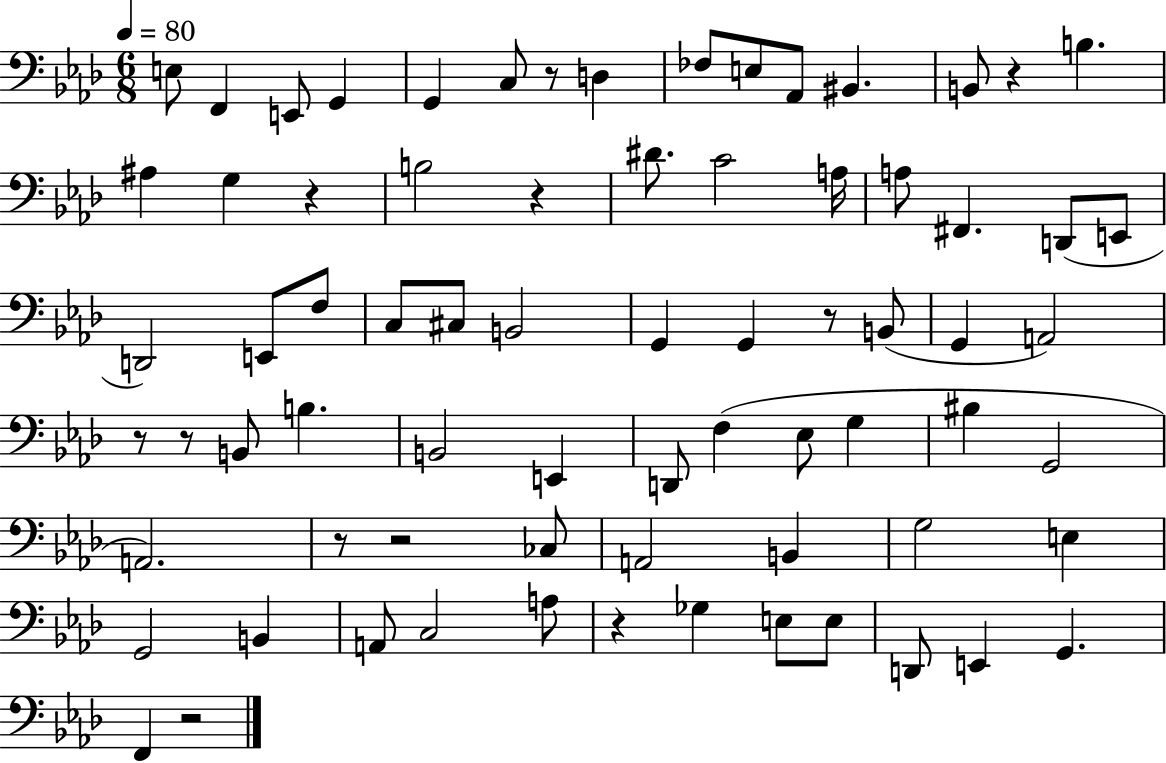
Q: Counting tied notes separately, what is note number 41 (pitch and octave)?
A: Eb3